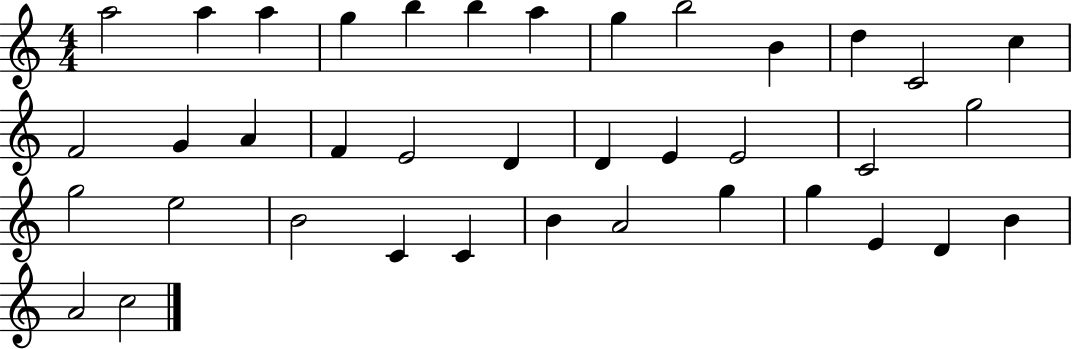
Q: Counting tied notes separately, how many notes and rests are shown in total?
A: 38